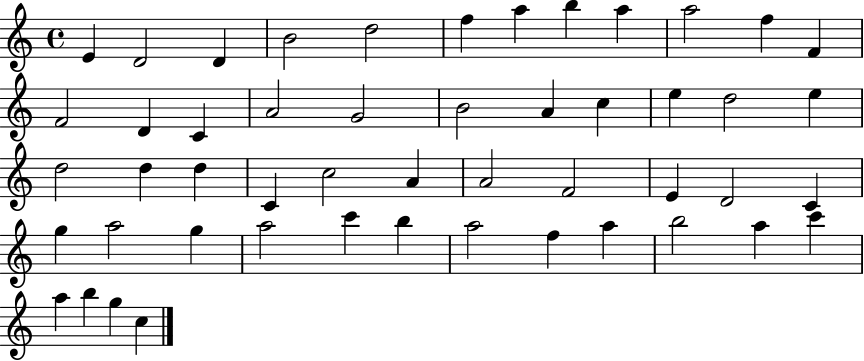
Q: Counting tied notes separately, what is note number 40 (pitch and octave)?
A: B5